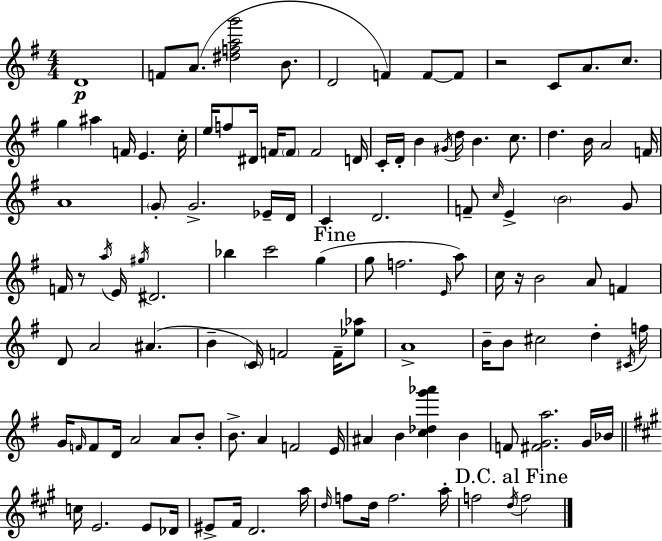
{
  \clef treble
  \numericTimeSignature
  \time 4/4
  \key e \minor
  d'1\p | f'8 a'8.( <dis'' f'' a'' g'''>2 b'8. | d'2 f'4) f'8~ f'8 | r2 c'8 a'8. c''8. | \break g''4 ais''4 f'16 e'4. c''16-. | e''16 f''8 dis'16 f'16 \parenthesize f'8 f'2 d'16 | c'16-. d'16-. b'4 \acciaccatura { gis'16 } d''16 b'4. c''8. | d''4. b'16 a'2 f'16 | \break a'1 | \parenthesize g'8-. g'2.-> ees'16-- d'16 | c'4 d'2. | f'8-- \grace { c''16 } e'4-> \parenthesize b'2 g'8 | \break f'16 r8 \acciaccatura { a''16 } e'16 \acciaccatura { gis''16 } dis'2. | bes''4 c'''2 g''4( | \once \override Score.RehearsalMark.break-visibility = #begin-of-line-invisible \once \override Score.RehearsalMark.self-alignment-X = #RIGHT \mark "Fine" g''8 f''2. \grace { e'16 }) a''8 | c''16 r16 b'2 a'8 f'4 | \break d'8 a'2 ais'4.( | b'4-- \parenthesize c'16) f'2 f'16-- <ees'' aes''>8 | a'1-> | b'16-- b'8 cis''2 d''4-. \acciaccatura { cis'16 } f''16 | \break g'16 \grace { f'16 } f'8 d'16 a'2 a'8 b'8-. | b'8.-> a'4 f'2 e'16 | ais'4 b'4 <c'' des'' g''' aes'''>4 b'4 | f'8 <fis' g' a''>2. g'16 bes'16 | \break \bar "||" \break \key a \major c''16 e'2. e'8 des'16 | eis'8-> fis'16 d'2. a''16 | \grace { d''16 } f''8 d''16 f''2. a''16-. | f''2 \acciaccatura { d''16 } f''2 | \break \once \override Score.RehearsalMark.break-visibility = #begin-of-line-invisible \once \override Score.RehearsalMark.self-alignment-X = #RIGHT \mark "D.C. al Fine" \bar "|."
}